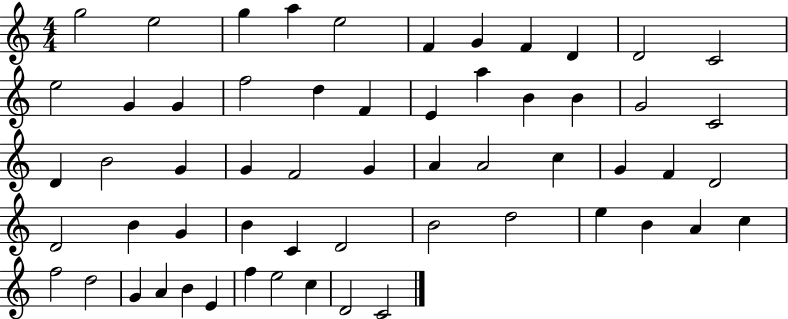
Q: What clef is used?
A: treble